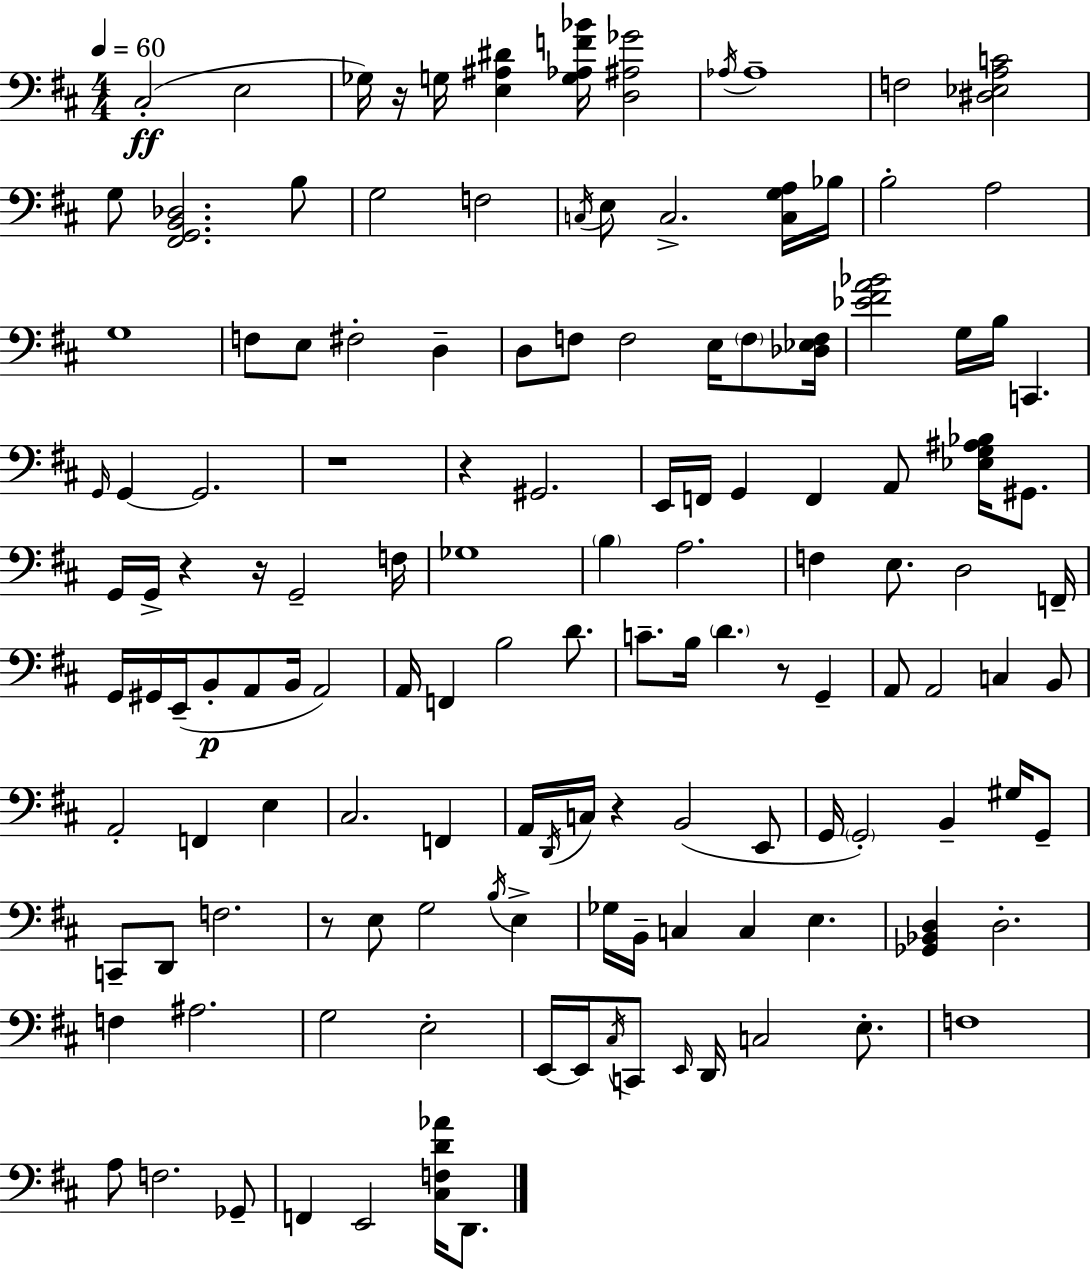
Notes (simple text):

C#3/h E3/h Gb3/s R/s G3/s [E3,A#3,D#4]/q [G3,Ab3,F4,Bb4]/s [D3,A#3,Gb4]/h {Ab3/s} Ab3/w F3/h [D#3,Eb3,A3,C4]/h G3/e [F#2,G2,B2,Db3]/h. B3/e G3/h F3/h {C3/s} E3/e C3/h. [C3,G3,A3]/s Bb3/s B3/h A3/h G3/w F3/e E3/e F#3/h D3/q D3/e F3/e F3/h E3/s F3/e [Db3,Eb3,F3]/s [Eb4,F#4,A4,Bb4]/h G3/s B3/s C2/q. {G2/s} G2/q G2/h. R/w R/q G#2/h. E2/s F2/s G2/q F2/q A2/e [Eb3,G3,A#3,Bb3]/s G#2/e. G2/s G2/s R/q R/s G2/h F3/s Gb3/w B3/q A3/h. F3/q E3/e. D3/h F2/s G2/s G#2/s E2/s B2/e A2/e B2/s A2/h A2/s F2/q B3/h D4/e. C4/e. B3/s D4/q. R/e G2/q A2/e A2/h C3/q B2/e A2/h F2/q E3/q C#3/h. F2/q A2/s {D2/s} C3/s R/q B2/h E2/e G2/s G2/h B2/q G#3/s G2/e C2/e D2/e F3/h. R/e E3/e G3/h {B3/s} E3/q Gb3/s B2/s C3/q C3/q E3/q. [Gb2,Bb2,D3]/q D3/h. F3/q A#3/h. G3/h E3/h E2/s E2/s {C#3/s} C2/e {E2/s} D2/s C3/h E3/e. F3/w A3/e F3/h. Gb2/e F2/q E2/h [C#3,F3,D4,Ab4]/s D2/e.